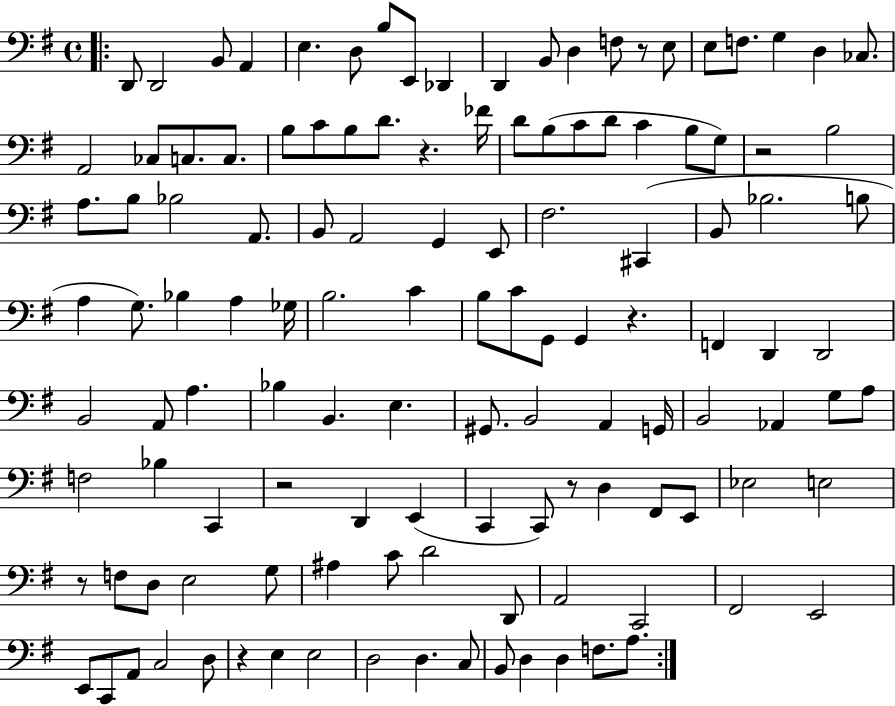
{
  \clef bass
  \time 4/4
  \defaultTimeSignature
  \key g \major
  \repeat volta 2 { \bar ".|:" d,8 d,2 b,8 a,4 | e4. d8 b8 e,8 des,4 | d,4 b,8 d4 f8 r8 e8 | e8 f8. g4 d4 ces8. | \break a,2 ces8 c8. c8. | b8 c'8 b8 d'8. r4. fes'16 | d'8 b8( c'8 d'8 c'4 b8 g8) | r2 b2 | \break a8. b8 bes2 a,8. | b,8 a,2 g,4 e,8 | fis2. cis,4( | b,8 bes2. b8 | \break a4 g8.) bes4 a4 ges16 | b2. c'4 | b8 c'8 g,8 g,4 r4. | f,4 d,4 d,2 | \break b,2 a,8 a4. | bes4 b,4. e4. | gis,8. b,2 a,4 g,16 | b,2 aes,4 g8 a8 | \break f2 bes4 c,4 | r2 d,4 e,4( | c,4 c,8) r8 d4 fis,8 e,8 | ees2 e2 | \break r8 f8 d8 e2 g8 | ais4 c'8 d'2 d,8 | a,2 c,2 | fis,2 e,2 | \break e,8 c,8 a,8 c2 d8 | r4 e4 e2 | d2 d4. c8 | b,8 d4 d4 f8. a8. | \break }
}